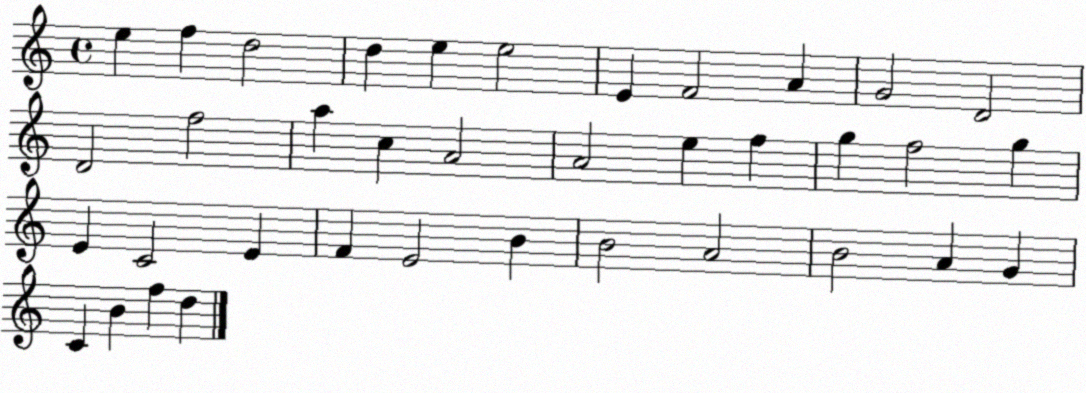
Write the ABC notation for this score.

X:1
T:
M:C
L:1/8
K:C
e2 f2 d4 | d2 e2 e4 | E2 F4 A2 | G4 D4 |
D4 f4 | a2 c2 A4 | A4 e2 f2 | g2 f4 g2 |
E2 C4 E2 | F2 E4 B2 | B4 A4 | B4 A2 G2 |
C2 B2 f2 d2 |]